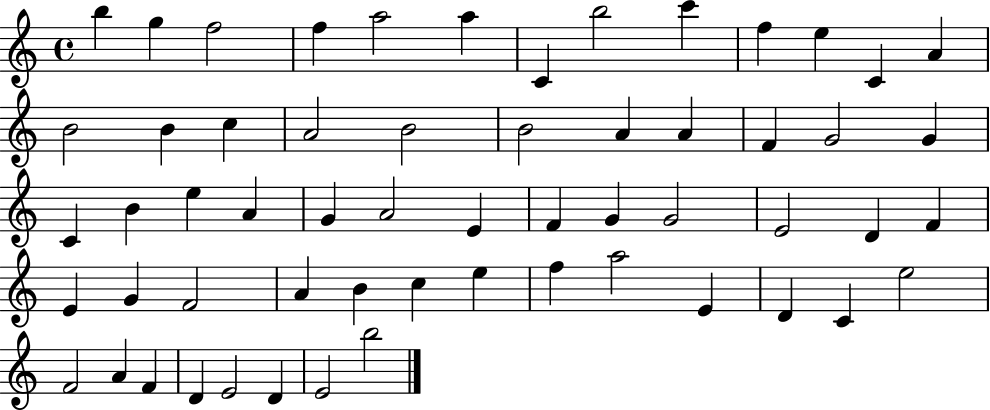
X:1
T:
M:C
L:1/8
K:C
b2 g2 f4 | f2 a4 a2 | C2 b4 c'2 | f2 e2 C2 A2 |
B4 B2 c2 | A4 B4 | B4 A2 A2 | F2 G4 G2 |
C2 B2 e2 A2 | G2 A4 E2 | F2 G2 G4 | E4 D2 F2 |
E2 G2 F4 | A2 B2 c2 e2 | f2 a4 E2 | D2 C2 e4 |
F4 A2 F2 | D2 E4 D2 | E4 b4 |]